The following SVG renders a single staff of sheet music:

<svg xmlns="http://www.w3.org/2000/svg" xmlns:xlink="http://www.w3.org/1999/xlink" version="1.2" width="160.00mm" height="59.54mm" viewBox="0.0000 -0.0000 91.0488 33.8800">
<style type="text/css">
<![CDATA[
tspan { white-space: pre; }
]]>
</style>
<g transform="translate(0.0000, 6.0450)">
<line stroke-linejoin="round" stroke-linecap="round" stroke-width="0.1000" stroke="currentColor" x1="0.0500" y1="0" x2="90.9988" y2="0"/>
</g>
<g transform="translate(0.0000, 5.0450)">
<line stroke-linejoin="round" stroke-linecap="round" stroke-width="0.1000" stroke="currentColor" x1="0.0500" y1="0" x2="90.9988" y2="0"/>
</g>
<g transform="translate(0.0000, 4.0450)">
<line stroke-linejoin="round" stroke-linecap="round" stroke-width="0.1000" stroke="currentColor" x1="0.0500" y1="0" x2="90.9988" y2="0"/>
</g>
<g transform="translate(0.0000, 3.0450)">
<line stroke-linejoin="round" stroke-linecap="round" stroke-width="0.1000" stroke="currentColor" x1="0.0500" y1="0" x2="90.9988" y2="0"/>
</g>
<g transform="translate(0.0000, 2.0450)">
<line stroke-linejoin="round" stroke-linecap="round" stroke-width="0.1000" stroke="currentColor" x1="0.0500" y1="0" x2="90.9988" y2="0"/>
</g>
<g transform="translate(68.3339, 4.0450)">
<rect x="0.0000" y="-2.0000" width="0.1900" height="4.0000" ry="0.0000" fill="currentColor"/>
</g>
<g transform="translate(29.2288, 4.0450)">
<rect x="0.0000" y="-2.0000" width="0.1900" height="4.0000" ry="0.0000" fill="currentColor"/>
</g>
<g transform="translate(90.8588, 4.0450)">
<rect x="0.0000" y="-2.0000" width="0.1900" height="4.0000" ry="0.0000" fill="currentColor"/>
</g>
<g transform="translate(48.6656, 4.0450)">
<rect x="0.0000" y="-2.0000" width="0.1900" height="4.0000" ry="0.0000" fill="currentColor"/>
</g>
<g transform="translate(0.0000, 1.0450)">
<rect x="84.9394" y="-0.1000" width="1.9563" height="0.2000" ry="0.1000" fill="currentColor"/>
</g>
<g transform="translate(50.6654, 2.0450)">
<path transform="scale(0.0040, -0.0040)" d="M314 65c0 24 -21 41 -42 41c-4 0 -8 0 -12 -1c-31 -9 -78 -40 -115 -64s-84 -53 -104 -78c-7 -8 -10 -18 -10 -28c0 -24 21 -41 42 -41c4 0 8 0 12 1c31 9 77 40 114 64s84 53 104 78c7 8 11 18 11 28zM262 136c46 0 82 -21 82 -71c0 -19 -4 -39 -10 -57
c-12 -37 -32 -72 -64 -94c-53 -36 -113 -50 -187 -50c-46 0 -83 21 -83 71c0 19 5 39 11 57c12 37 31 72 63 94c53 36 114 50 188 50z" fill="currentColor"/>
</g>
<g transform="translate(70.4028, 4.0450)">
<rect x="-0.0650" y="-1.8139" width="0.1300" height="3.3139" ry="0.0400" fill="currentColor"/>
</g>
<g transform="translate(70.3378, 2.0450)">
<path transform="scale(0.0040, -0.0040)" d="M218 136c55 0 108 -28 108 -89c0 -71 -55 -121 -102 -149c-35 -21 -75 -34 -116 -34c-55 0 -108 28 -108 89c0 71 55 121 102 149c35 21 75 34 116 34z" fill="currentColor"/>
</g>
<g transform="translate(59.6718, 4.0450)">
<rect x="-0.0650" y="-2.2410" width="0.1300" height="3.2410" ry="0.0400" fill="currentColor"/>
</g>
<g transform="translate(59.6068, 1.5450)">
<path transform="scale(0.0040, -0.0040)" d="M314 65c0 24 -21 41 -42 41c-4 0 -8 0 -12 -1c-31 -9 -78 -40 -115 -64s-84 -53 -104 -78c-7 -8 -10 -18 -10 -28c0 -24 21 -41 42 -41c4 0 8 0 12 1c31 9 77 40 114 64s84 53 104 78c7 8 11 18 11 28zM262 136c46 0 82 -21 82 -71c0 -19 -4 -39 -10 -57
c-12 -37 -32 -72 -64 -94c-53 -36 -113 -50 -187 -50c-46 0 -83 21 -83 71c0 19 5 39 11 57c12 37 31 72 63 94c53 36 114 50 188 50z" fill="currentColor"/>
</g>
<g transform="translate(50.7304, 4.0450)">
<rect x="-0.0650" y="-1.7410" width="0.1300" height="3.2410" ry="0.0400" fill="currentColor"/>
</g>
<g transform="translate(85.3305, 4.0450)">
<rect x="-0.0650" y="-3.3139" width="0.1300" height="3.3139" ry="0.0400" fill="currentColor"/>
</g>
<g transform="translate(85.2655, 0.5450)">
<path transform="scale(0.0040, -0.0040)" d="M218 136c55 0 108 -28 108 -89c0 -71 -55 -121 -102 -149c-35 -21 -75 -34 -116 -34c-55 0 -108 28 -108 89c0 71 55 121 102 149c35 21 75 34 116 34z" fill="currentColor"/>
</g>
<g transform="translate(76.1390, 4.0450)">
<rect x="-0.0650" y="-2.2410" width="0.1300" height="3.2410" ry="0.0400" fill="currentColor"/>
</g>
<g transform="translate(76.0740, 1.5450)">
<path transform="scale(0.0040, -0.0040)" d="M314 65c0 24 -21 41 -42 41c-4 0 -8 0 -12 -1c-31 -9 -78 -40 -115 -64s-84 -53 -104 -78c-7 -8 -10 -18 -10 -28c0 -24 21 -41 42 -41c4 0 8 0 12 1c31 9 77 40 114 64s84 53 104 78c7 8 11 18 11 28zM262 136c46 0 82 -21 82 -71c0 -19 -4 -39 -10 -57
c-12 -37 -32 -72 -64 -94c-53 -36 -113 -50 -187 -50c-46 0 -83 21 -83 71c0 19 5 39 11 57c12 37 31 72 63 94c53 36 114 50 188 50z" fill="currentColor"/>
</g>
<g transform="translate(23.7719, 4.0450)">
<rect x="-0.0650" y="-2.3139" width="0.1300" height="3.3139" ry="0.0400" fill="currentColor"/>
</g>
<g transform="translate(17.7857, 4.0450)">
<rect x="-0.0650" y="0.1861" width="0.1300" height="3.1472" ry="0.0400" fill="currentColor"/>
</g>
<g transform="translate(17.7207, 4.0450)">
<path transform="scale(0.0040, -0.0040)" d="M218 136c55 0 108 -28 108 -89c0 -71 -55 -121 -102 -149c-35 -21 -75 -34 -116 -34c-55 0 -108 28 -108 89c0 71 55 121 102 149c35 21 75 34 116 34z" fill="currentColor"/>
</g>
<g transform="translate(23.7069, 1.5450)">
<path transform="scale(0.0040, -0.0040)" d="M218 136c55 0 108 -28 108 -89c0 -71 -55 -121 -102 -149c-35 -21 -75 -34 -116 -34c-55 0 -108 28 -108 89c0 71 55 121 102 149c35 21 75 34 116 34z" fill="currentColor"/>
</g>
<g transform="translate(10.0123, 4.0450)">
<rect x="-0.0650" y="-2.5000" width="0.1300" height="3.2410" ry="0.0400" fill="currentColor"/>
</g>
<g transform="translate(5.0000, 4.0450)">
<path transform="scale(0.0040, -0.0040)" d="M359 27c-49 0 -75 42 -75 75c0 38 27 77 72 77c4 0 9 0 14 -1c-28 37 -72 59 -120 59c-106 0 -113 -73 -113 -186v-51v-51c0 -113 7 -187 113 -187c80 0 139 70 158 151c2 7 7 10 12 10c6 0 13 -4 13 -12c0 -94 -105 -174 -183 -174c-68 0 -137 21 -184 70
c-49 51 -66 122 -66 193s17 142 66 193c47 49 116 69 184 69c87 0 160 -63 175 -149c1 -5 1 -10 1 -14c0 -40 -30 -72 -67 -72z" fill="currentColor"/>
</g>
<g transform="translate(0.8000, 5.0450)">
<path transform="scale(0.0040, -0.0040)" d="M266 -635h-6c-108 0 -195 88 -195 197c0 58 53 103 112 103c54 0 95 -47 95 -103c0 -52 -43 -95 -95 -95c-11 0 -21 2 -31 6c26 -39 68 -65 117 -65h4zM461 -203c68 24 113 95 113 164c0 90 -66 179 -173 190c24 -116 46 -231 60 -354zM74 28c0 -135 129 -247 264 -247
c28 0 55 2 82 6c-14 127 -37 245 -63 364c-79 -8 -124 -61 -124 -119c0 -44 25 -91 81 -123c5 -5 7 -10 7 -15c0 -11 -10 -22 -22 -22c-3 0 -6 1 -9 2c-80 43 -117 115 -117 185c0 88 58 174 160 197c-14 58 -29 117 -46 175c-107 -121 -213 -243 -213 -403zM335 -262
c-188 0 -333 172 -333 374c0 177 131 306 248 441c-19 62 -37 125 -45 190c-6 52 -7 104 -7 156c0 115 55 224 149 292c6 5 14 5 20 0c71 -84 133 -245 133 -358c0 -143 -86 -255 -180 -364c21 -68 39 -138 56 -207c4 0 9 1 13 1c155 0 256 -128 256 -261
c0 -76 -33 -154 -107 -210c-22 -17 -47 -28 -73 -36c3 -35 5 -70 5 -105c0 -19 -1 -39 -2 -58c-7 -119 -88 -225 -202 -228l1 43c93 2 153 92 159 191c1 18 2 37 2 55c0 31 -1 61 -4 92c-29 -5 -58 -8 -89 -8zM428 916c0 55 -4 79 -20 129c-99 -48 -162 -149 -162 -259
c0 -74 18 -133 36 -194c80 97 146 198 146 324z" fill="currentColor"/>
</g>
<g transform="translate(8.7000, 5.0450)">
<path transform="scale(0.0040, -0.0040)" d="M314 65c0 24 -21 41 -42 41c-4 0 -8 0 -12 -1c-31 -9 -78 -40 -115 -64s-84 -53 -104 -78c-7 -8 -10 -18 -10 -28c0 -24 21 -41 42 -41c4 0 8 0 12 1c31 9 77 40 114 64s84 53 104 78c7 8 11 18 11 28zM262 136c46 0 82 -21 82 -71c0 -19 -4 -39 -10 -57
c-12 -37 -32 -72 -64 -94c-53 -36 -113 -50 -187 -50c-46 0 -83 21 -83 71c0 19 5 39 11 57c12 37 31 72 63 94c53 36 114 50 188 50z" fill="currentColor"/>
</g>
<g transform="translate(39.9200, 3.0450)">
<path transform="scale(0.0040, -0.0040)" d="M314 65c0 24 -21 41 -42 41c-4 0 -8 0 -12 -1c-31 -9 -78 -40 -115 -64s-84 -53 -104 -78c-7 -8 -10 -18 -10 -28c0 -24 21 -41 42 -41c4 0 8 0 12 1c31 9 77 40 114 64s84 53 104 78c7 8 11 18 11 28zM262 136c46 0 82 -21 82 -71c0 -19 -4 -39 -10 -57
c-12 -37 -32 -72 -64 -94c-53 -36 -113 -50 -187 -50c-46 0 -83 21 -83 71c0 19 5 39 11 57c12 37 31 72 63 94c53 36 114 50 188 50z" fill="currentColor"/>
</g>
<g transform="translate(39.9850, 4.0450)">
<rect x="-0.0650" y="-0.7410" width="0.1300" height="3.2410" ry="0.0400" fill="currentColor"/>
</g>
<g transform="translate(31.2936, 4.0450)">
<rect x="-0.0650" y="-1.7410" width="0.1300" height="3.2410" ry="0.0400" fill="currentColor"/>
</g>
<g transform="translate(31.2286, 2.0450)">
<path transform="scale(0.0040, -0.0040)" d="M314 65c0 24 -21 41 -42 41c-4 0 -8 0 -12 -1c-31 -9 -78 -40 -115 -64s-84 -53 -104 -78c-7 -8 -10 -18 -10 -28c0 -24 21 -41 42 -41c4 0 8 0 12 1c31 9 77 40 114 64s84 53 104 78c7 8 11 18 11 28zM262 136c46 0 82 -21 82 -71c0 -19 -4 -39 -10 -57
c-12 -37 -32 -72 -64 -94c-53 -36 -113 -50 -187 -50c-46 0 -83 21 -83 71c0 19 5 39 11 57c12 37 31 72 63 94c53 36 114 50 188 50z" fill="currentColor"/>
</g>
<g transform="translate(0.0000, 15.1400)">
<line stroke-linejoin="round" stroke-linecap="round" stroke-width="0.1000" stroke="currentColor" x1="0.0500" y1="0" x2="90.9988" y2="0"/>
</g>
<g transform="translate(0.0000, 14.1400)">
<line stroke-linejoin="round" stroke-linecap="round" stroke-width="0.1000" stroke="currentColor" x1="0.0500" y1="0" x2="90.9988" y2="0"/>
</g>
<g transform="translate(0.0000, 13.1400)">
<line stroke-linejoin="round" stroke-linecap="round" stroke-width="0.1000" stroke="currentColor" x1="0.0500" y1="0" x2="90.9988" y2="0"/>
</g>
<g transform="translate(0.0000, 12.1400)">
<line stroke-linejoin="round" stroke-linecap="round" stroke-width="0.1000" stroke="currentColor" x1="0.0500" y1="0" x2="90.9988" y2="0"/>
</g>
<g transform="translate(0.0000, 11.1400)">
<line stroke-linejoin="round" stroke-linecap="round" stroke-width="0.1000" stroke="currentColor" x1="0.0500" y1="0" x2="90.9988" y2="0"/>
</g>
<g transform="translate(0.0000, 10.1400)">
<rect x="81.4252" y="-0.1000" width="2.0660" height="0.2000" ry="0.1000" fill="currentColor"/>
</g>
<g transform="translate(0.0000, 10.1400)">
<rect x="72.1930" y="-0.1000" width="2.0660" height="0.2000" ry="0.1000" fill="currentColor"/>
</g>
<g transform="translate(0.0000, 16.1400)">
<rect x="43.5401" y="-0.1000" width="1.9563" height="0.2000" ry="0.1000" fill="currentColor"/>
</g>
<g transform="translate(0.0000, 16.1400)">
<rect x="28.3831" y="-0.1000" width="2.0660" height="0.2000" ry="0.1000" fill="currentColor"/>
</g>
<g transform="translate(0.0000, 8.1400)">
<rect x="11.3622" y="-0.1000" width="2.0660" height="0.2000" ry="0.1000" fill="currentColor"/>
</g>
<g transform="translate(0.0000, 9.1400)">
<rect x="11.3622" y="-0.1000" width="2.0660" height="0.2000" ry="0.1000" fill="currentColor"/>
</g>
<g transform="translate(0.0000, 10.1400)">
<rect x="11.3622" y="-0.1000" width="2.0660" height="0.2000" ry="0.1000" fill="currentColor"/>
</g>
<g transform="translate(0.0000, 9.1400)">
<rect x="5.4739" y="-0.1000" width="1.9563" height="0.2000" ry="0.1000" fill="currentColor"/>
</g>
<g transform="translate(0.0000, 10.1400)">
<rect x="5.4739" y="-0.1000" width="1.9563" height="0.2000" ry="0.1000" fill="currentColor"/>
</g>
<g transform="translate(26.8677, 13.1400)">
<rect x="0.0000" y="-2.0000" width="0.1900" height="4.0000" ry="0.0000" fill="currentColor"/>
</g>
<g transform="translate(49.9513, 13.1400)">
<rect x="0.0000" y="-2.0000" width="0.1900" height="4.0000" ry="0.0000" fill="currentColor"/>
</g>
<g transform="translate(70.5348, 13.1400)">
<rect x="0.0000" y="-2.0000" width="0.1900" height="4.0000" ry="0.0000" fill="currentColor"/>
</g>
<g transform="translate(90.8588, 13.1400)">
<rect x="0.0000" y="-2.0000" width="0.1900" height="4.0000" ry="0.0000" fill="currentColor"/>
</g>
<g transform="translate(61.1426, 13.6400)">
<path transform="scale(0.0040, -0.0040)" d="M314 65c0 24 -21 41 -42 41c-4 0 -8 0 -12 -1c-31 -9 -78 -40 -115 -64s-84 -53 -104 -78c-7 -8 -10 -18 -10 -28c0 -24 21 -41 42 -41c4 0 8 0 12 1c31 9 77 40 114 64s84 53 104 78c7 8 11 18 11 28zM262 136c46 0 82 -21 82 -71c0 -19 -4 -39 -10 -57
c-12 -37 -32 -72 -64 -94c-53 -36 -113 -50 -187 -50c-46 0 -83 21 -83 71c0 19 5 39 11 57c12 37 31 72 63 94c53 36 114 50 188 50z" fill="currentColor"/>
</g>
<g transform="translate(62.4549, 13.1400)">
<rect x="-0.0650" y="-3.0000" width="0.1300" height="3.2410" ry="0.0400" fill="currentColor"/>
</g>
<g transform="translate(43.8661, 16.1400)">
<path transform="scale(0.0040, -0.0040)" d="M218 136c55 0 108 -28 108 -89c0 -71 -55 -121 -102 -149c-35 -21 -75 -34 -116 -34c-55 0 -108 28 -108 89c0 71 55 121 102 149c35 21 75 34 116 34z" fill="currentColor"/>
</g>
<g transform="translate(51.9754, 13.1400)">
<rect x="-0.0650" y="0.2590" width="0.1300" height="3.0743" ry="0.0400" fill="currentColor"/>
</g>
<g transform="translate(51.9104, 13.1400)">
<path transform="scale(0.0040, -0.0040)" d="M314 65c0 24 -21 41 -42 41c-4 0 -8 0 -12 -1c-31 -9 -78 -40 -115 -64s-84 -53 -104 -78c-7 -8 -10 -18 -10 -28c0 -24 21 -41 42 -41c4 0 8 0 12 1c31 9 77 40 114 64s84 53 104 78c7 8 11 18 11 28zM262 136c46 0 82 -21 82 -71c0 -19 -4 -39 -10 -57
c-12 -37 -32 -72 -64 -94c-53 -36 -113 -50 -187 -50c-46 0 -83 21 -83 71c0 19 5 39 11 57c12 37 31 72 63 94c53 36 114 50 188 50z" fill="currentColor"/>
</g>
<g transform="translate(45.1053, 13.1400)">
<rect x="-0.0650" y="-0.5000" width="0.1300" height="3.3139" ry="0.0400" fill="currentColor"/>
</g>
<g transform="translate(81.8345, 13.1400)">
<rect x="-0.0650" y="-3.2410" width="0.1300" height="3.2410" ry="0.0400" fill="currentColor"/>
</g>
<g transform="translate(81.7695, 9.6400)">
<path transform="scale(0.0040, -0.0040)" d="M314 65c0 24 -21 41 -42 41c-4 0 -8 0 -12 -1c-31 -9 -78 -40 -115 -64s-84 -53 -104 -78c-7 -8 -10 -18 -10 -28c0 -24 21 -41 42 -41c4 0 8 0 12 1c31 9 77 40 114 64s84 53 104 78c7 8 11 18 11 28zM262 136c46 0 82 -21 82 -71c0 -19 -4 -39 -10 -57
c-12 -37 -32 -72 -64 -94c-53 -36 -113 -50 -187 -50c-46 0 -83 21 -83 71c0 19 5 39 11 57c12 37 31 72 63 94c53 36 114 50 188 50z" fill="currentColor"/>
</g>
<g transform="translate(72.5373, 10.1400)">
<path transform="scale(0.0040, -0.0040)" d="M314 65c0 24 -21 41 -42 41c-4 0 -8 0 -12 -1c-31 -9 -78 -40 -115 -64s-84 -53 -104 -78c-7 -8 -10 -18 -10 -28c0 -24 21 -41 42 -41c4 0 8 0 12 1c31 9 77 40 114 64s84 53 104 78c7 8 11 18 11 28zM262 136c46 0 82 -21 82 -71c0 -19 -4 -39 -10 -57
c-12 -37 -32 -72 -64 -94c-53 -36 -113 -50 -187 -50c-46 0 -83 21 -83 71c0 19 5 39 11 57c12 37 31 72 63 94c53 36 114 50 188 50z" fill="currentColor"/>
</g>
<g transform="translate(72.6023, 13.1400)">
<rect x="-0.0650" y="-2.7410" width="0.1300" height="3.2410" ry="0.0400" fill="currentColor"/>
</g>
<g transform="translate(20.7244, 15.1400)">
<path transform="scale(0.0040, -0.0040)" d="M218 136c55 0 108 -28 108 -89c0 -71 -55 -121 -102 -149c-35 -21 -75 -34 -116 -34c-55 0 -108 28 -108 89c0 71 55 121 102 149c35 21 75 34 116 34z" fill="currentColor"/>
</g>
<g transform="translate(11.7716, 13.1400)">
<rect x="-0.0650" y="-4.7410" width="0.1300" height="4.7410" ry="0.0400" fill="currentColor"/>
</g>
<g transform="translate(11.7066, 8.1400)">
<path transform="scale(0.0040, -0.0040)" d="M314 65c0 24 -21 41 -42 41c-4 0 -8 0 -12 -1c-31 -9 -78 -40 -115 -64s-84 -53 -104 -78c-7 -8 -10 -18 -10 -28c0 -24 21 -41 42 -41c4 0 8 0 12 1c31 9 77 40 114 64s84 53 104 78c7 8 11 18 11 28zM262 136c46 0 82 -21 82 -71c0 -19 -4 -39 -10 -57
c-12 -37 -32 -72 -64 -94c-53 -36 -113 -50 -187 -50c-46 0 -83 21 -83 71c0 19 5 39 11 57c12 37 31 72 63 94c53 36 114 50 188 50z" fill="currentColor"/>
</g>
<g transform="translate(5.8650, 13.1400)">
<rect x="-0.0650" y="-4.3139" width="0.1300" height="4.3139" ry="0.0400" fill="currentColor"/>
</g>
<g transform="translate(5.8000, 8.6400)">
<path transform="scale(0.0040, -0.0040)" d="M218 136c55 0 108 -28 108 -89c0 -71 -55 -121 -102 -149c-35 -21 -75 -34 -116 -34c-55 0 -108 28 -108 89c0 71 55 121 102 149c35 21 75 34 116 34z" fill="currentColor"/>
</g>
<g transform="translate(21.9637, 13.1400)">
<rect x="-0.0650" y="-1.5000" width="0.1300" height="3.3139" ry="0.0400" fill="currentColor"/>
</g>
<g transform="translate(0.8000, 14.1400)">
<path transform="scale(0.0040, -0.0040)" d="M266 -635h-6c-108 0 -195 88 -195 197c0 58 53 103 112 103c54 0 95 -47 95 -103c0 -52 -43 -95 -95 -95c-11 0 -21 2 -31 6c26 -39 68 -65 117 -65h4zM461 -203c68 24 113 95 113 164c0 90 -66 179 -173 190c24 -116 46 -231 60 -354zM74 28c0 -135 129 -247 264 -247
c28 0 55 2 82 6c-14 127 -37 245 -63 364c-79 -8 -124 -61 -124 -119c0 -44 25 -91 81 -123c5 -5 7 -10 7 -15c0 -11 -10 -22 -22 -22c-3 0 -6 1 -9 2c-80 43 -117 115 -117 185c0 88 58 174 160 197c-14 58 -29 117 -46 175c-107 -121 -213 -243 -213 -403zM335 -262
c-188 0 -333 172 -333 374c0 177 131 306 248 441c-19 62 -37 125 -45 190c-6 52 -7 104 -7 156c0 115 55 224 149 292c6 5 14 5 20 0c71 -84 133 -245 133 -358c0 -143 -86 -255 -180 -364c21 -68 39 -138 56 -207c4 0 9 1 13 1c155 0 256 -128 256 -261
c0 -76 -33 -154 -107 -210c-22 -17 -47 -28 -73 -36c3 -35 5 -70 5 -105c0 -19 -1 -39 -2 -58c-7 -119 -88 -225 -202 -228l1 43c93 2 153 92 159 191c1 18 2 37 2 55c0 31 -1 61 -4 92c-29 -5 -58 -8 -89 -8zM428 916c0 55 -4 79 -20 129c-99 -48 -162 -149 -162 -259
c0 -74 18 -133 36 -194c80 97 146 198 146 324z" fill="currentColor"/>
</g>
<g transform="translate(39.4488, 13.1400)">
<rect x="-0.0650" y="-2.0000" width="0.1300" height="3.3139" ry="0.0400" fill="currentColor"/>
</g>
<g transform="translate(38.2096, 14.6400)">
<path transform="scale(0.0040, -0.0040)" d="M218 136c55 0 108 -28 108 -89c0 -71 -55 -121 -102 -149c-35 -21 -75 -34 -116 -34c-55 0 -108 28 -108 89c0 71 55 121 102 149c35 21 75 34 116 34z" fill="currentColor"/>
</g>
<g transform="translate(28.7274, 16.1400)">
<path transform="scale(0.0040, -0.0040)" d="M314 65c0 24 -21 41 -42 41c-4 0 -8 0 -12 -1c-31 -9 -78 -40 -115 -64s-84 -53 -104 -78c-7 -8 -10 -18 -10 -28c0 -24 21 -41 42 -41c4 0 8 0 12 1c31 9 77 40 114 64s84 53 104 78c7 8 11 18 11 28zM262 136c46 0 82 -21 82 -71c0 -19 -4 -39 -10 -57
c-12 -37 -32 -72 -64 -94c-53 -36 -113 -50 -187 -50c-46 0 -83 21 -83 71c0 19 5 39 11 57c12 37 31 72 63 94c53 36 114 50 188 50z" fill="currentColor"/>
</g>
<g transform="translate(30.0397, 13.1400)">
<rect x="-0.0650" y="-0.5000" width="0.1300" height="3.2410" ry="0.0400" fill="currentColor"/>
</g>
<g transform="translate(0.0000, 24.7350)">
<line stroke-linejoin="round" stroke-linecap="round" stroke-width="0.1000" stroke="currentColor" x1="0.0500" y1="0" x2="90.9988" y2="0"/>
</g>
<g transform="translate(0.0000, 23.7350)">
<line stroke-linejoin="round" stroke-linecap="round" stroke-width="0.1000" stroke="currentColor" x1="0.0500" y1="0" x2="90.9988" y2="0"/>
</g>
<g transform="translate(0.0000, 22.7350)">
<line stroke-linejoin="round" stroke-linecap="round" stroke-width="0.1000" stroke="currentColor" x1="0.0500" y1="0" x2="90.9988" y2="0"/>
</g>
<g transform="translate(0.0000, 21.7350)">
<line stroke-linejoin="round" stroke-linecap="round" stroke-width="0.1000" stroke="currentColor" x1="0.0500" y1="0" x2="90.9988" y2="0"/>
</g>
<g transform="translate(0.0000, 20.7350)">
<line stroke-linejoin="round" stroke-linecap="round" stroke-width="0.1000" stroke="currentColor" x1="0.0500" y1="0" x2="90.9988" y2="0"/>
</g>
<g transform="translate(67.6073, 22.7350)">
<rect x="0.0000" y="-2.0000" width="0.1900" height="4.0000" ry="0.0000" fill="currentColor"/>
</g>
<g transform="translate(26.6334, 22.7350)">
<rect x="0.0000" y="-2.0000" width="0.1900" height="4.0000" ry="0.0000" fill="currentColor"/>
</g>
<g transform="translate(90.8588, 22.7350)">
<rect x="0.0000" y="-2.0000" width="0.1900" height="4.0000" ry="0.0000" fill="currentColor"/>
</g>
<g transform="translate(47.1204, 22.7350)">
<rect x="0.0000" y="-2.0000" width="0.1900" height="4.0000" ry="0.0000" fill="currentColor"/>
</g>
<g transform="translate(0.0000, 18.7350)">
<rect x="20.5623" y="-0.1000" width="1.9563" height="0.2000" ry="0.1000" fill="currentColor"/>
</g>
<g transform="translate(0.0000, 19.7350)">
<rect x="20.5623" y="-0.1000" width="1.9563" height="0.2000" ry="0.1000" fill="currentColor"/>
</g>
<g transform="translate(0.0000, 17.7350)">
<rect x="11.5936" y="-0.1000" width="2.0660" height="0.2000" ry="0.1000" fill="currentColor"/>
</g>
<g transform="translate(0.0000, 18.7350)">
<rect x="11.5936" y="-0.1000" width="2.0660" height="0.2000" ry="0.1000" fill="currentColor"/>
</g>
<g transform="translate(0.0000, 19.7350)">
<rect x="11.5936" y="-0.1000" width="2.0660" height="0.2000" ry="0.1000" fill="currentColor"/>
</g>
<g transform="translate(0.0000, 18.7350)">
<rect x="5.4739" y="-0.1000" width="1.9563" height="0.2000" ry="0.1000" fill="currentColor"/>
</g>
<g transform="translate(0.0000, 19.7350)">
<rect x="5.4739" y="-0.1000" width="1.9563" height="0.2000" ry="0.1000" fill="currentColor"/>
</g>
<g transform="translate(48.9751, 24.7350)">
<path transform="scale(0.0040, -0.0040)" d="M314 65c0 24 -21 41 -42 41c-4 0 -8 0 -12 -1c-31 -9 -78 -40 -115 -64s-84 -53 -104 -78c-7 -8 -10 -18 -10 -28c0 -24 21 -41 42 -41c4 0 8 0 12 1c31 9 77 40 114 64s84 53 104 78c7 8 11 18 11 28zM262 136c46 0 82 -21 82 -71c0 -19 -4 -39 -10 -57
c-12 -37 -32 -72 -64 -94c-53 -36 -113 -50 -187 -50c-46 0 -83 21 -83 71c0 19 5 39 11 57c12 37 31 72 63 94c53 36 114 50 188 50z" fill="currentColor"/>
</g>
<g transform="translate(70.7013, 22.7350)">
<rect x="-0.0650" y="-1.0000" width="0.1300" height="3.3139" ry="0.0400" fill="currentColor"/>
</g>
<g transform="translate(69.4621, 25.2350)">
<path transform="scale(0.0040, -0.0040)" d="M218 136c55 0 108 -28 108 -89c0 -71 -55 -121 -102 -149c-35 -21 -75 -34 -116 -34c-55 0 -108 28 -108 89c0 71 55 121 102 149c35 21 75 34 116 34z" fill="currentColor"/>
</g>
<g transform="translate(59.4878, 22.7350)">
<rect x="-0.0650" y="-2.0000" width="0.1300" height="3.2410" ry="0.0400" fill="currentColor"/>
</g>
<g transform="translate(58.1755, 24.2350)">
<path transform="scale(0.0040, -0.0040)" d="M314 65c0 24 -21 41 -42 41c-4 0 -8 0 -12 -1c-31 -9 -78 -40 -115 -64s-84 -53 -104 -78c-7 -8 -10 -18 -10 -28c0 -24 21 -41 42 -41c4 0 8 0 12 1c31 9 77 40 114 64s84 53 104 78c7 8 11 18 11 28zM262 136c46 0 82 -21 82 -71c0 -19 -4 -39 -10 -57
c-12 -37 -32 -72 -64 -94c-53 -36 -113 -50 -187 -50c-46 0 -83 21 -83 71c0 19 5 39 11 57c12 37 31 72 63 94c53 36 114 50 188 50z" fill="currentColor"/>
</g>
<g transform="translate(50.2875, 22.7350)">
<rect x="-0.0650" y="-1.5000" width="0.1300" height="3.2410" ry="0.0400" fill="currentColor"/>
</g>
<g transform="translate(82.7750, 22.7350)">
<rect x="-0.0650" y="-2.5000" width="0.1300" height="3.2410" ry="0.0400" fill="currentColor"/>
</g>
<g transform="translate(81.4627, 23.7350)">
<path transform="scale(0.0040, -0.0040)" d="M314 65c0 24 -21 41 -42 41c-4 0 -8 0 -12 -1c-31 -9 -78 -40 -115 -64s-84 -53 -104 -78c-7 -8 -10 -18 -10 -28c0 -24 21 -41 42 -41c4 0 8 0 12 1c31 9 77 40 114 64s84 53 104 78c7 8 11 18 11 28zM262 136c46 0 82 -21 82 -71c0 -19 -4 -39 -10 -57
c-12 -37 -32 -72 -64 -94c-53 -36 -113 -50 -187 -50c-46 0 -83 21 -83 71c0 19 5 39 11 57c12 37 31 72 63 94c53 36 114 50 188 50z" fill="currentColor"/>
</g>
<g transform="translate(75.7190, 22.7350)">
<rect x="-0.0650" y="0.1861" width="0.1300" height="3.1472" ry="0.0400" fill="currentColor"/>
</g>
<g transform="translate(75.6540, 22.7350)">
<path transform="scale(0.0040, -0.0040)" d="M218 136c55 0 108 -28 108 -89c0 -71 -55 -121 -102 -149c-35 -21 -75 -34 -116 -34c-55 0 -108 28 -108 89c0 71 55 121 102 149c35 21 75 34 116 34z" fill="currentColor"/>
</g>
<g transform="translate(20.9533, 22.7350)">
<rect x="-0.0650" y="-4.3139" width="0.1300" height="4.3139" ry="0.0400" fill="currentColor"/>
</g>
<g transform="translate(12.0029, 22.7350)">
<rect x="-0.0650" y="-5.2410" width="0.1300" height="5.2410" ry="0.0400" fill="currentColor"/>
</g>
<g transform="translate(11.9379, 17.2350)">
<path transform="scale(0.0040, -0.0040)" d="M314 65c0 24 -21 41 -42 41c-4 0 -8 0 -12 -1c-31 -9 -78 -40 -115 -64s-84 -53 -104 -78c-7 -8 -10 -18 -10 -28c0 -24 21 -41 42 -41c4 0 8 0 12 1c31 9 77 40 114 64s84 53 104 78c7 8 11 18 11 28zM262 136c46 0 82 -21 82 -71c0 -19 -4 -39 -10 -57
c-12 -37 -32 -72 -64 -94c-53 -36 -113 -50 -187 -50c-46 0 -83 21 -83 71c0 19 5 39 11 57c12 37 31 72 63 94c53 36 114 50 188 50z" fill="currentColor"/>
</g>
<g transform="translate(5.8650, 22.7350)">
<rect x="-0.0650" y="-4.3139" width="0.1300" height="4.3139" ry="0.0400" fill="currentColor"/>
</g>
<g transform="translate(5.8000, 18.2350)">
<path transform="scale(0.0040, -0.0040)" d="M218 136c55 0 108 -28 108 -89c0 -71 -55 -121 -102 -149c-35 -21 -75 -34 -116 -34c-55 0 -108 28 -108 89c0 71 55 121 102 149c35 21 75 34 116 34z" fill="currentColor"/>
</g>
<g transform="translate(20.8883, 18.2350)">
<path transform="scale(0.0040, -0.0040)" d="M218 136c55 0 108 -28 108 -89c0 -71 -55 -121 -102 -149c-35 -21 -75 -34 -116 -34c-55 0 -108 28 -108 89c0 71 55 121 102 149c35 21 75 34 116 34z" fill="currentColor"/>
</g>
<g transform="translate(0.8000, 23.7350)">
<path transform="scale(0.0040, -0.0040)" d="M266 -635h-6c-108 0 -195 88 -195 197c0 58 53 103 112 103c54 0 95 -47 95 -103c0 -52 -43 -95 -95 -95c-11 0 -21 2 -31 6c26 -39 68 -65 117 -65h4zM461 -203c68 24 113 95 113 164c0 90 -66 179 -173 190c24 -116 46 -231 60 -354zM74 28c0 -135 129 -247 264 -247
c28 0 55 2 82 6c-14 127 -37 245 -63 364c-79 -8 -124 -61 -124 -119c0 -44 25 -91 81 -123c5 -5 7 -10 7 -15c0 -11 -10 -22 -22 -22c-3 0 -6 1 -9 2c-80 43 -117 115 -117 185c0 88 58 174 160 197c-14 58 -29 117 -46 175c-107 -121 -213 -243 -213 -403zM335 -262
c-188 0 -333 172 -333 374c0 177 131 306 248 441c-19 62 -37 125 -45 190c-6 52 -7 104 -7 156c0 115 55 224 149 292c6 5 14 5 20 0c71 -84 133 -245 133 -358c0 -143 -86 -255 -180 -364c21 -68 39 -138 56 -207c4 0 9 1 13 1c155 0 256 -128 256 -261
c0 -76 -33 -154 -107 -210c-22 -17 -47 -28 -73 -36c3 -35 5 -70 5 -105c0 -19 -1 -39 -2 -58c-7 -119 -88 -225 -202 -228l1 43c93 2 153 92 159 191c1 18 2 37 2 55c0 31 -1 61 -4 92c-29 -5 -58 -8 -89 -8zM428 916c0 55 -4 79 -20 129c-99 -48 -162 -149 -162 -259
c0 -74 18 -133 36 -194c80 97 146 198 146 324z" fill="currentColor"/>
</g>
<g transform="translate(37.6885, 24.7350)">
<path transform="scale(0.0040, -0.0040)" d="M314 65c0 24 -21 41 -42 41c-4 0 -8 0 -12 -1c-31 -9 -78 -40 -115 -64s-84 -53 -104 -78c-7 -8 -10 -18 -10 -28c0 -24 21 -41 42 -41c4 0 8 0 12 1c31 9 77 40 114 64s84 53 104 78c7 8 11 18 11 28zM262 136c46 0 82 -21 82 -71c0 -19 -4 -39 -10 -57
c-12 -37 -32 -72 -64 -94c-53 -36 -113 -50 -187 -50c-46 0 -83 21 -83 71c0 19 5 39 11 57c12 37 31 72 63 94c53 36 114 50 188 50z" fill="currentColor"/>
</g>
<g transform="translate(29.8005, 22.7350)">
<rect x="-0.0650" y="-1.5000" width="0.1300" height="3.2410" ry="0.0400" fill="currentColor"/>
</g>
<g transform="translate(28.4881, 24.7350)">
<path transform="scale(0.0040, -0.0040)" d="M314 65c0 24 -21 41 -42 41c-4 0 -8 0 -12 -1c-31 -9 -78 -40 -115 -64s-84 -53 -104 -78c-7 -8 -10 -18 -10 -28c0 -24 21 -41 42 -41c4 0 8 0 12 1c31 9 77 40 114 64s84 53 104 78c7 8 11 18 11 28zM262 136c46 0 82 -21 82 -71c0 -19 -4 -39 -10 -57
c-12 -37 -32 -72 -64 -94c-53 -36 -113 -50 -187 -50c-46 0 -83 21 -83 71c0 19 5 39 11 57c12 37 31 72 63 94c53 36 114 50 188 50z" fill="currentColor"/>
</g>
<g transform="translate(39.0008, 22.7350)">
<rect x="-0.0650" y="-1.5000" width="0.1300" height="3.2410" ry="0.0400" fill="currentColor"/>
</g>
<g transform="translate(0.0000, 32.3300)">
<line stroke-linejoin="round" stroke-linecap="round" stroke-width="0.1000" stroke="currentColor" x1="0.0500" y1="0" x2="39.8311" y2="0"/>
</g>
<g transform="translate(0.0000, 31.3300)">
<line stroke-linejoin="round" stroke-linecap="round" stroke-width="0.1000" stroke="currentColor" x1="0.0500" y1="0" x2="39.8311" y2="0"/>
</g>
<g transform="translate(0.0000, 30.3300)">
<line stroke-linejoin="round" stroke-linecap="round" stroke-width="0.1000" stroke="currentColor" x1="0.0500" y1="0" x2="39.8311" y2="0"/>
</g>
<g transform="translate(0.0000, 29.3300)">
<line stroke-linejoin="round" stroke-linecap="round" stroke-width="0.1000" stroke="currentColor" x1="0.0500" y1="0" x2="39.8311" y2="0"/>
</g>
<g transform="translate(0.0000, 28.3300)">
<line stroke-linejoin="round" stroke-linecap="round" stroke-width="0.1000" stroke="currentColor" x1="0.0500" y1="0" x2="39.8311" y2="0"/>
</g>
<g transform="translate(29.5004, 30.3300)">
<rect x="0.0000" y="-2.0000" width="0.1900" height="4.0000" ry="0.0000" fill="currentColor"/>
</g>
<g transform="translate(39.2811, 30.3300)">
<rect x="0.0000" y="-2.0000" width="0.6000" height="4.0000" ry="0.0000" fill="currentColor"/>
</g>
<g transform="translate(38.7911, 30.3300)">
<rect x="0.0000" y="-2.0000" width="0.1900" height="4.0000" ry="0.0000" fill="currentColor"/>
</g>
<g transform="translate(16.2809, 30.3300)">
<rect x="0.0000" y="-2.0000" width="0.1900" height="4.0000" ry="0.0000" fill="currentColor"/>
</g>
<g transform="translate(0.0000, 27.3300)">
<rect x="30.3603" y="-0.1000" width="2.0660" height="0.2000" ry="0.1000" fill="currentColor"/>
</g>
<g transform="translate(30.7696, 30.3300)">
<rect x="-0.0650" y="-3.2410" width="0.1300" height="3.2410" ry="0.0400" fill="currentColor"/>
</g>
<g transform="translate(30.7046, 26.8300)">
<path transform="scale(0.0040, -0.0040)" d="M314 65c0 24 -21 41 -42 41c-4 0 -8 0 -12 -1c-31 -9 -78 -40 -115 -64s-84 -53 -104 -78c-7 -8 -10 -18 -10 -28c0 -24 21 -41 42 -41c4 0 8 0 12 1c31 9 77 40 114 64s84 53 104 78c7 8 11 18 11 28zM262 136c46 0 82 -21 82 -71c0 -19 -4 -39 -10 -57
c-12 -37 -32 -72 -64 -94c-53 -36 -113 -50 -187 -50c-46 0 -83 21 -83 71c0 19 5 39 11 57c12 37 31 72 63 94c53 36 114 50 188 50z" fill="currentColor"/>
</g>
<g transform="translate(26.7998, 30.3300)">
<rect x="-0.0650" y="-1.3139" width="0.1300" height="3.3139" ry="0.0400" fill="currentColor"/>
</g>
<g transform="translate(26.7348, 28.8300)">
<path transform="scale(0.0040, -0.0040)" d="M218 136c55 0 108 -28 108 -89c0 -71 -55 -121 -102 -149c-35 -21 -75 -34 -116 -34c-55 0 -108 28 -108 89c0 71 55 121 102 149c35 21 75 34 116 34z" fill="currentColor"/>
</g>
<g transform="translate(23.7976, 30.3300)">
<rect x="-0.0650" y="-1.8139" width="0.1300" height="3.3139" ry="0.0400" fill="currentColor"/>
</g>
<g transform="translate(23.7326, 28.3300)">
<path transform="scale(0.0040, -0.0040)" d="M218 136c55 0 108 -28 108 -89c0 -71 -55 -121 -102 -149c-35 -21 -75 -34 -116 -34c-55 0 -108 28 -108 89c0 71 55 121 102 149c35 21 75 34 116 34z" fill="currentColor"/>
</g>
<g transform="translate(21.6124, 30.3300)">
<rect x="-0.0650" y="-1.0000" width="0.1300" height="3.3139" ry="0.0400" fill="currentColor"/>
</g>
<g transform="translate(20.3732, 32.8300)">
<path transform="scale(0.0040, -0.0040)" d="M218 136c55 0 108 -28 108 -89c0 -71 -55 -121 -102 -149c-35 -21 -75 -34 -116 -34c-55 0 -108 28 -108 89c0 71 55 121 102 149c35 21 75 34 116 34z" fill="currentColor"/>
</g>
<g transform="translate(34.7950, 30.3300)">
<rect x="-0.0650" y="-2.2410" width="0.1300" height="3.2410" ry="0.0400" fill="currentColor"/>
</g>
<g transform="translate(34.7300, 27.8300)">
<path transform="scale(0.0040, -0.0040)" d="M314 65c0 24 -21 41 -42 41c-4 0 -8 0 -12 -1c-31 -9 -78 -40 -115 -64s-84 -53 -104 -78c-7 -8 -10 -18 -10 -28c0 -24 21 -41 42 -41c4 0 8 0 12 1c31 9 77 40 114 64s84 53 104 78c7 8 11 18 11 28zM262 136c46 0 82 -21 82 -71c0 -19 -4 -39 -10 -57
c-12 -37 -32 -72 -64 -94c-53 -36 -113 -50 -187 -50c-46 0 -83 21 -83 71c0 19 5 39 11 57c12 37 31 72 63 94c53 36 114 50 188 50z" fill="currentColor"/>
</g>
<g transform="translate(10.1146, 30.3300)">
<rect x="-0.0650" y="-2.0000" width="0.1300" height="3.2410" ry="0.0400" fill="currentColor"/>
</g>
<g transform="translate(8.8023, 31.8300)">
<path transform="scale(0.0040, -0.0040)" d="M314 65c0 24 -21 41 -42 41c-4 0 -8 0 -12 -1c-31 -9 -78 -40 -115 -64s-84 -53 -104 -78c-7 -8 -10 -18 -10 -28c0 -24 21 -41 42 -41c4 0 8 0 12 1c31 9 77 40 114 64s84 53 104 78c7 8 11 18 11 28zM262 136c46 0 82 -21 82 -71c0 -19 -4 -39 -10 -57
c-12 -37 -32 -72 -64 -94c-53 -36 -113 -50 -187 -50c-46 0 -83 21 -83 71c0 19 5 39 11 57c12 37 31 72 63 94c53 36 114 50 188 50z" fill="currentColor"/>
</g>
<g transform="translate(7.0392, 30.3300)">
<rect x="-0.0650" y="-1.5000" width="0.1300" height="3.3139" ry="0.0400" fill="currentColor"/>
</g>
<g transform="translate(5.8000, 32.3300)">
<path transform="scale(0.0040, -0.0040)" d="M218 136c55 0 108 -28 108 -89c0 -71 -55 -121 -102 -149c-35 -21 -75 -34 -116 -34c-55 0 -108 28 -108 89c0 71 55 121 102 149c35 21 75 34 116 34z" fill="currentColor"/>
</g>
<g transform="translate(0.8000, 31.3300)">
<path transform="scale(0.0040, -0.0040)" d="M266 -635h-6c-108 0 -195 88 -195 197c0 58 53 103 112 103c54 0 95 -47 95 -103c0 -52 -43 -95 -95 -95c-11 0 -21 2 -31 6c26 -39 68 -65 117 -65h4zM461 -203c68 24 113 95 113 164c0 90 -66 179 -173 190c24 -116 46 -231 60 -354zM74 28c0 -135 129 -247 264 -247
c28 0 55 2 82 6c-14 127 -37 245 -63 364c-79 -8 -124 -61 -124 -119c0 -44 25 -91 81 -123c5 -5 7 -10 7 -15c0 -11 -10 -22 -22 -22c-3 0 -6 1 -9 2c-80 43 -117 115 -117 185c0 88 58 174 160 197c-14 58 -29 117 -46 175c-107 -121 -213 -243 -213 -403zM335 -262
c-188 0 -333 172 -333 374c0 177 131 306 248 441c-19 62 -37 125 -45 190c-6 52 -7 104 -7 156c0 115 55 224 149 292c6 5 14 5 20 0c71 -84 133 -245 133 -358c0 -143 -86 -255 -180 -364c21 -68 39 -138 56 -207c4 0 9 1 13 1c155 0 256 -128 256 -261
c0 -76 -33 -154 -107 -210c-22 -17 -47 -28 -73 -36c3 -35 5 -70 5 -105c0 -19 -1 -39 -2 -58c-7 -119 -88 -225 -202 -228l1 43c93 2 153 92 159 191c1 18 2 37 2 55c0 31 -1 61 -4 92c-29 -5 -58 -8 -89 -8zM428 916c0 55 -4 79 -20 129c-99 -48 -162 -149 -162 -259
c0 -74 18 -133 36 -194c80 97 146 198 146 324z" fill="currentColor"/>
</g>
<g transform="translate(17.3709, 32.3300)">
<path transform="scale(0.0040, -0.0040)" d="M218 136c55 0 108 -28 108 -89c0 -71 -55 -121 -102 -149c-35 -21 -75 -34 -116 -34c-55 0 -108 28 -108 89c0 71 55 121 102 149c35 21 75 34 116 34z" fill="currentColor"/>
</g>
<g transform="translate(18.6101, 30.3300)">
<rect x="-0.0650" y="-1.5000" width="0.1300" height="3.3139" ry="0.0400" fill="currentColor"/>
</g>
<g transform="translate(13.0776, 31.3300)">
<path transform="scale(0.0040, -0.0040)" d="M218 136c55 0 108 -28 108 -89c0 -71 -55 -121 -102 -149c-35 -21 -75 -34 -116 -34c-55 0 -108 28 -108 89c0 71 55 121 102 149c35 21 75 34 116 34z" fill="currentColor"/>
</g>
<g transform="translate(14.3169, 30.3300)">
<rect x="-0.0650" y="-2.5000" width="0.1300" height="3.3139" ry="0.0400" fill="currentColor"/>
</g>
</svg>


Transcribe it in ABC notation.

X:1
T:
M:C
L:1/8
K:C
G4 B2 g2 | f4 d4 | f4 g4 | f2 g4 b2 |
d'2 e'4 E2 | C4 F2 C2 | B4 A4 | a4 b4 |
d'2 f'4 d'2 | E4 E4 | E4 F4 | D2 B2 G4 |
E2 F4 G2 | E2 D2 f2 e2 | b4 g4 |]